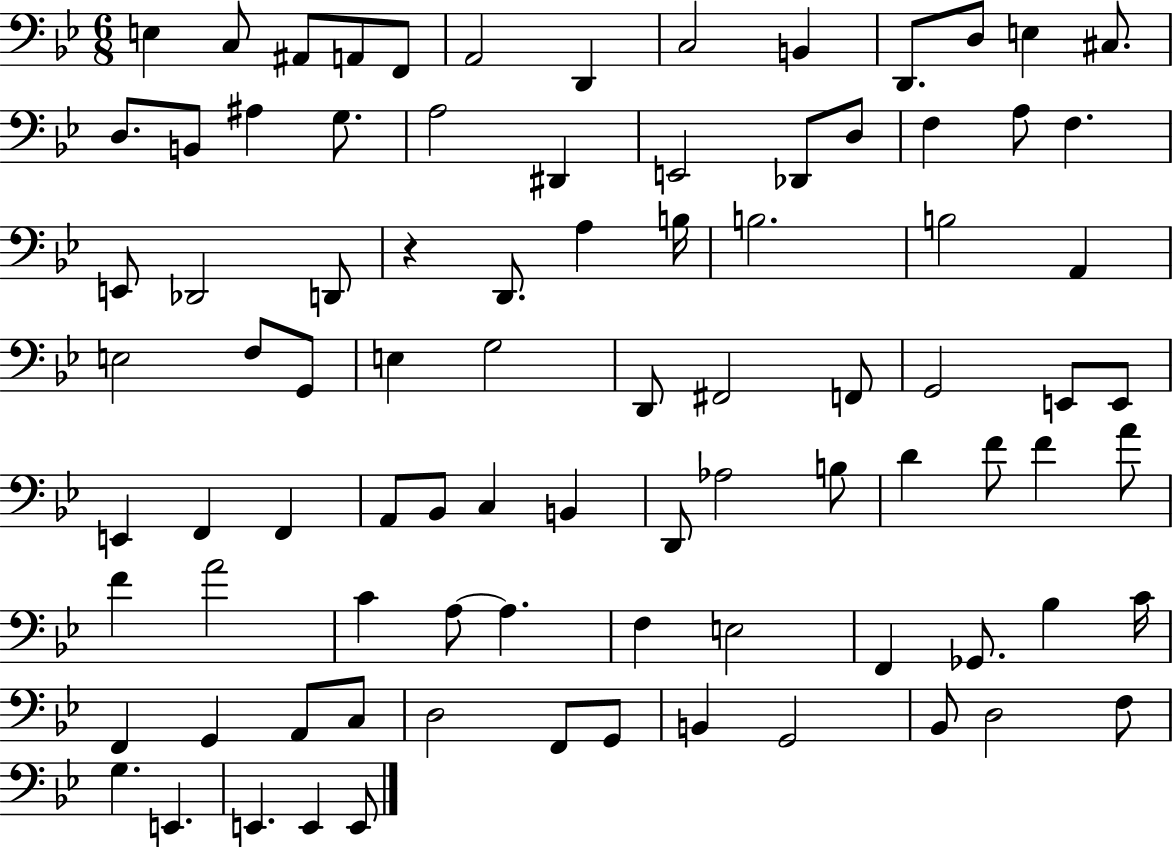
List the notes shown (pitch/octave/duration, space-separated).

E3/q C3/e A#2/e A2/e F2/e A2/h D2/q C3/h B2/q D2/e. D3/e E3/q C#3/e. D3/e. B2/e A#3/q G3/e. A3/h D#2/q E2/h Db2/e D3/e F3/q A3/e F3/q. E2/e Db2/h D2/e R/q D2/e. A3/q B3/s B3/h. B3/h A2/q E3/h F3/e G2/e E3/q G3/h D2/e F#2/h F2/e G2/h E2/e E2/e E2/q F2/q F2/q A2/e Bb2/e C3/q B2/q D2/e Ab3/h B3/e D4/q F4/e F4/q A4/e F4/q A4/h C4/q A3/e A3/q. F3/q E3/h F2/q Gb2/e. Bb3/q C4/s F2/q G2/q A2/e C3/e D3/h F2/e G2/e B2/q G2/h Bb2/e D3/h F3/e G3/q. E2/q. E2/q. E2/q E2/e